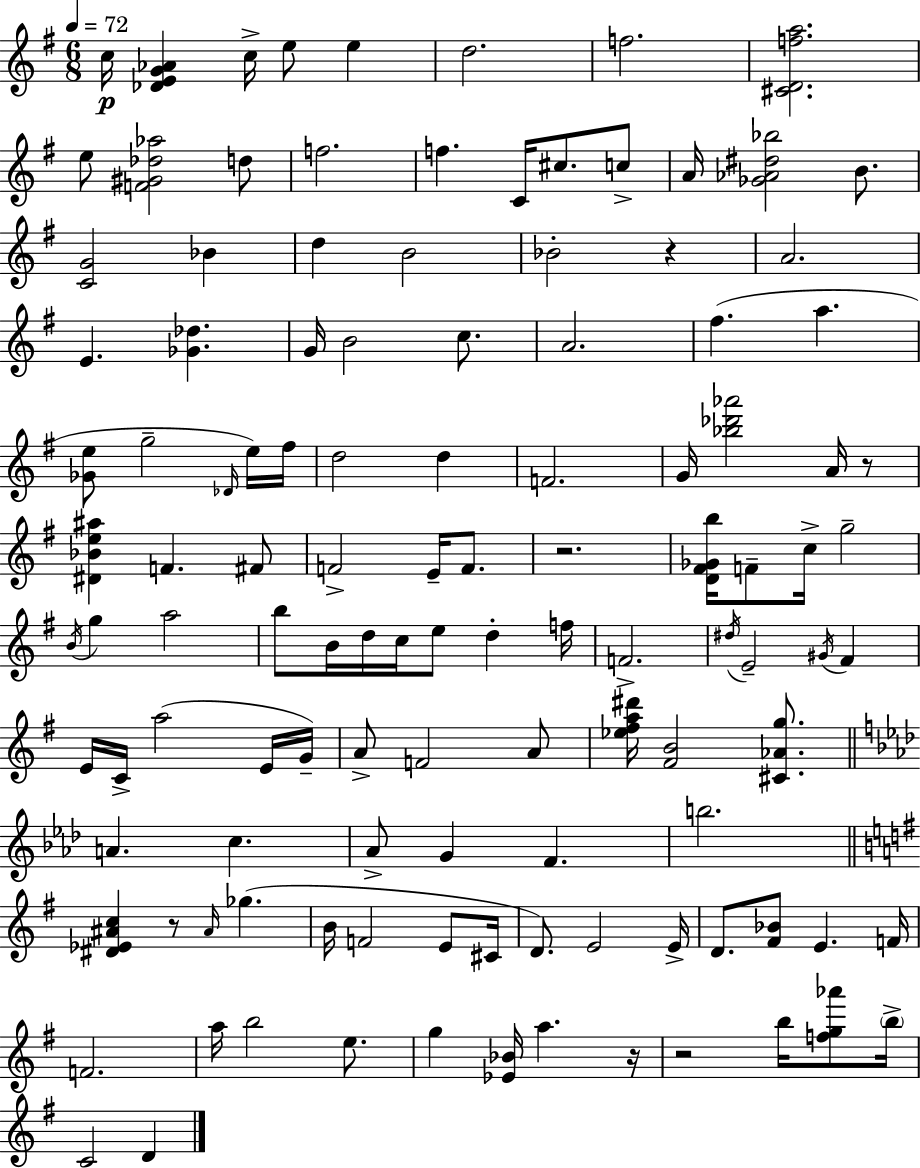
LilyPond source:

{
  \clef treble
  \numericTimeSignature
  \time 6/8
  \key g \major
  \tempo 4 = 72
  c''16\p <des' e' g' aes'>4 c''16-> e''8 e''4 | d''2. | f''2. | <cis' d' f'' a''>2. | \break e''8 <f' gis' des'' aes''>2 d''8 | f''2. | f''4. c'16 cis''8. c''8-> | a'16 <ges' aes' dis'' bes''>2 b'8. | \break <c' g'>2 bes'4 | d''4 b'2 | bes'2-. r4 | a'2. | \break e'4. <ges' des''>4. | g'16 b'2 c''8. | a'2. | fis''4.( a''4. | \break <ges' e''>8 g''2-- \grace { des'16 } e''16) fis''16 | d''2 d''4 | f'2. | g'16 <bes'' des''' aes'''>2 a'16 r8 | \break <dis' bes' e'' ais''>4 f'4. fis'8 | f'2-> e'16-- f'8. | r2. | <d' fis' ges' b''>16 f'8-- c''16-> g''2-- | \break \acciaccatura { b'16 } g''4 a''2 | b''8 b'16 d''16 c''16 e''8 d''4-. f''16 | f'2.-> | \acciaccatura { dis''16 } e'2-- \acciaccatura { gis'16 } fis'4 | \break e'16 c'16-> a''2( e'16 g'16--) | a'8-> f'2 a'8 | <ees'' fis'' a'' dis'''>16 <fis' b'>2 <cis' aes' g''>8. | \bar "||" \break \key f \minor a'4. c''4. | aes'8-> g'4 f'4. | b''2. | \bar "||" \break \key e \minor <dis' ees' ais' c''>4 r8 \grace { ais'16 } ges''4.( | b'16 f'2 e'8 cis'16 | d'8.) e'2 e'16-> | d'8. <fis' bes'>8 e'4. f'16 | \break f'2. | a''16 b''2 e''8. | g''4 <ees' bes'>16 a''4. r16 | r2 b''16 <f'' g'' aes'''>8 \parenthesize b''16-> | \break c'2 d'4 | \bar "|."
}